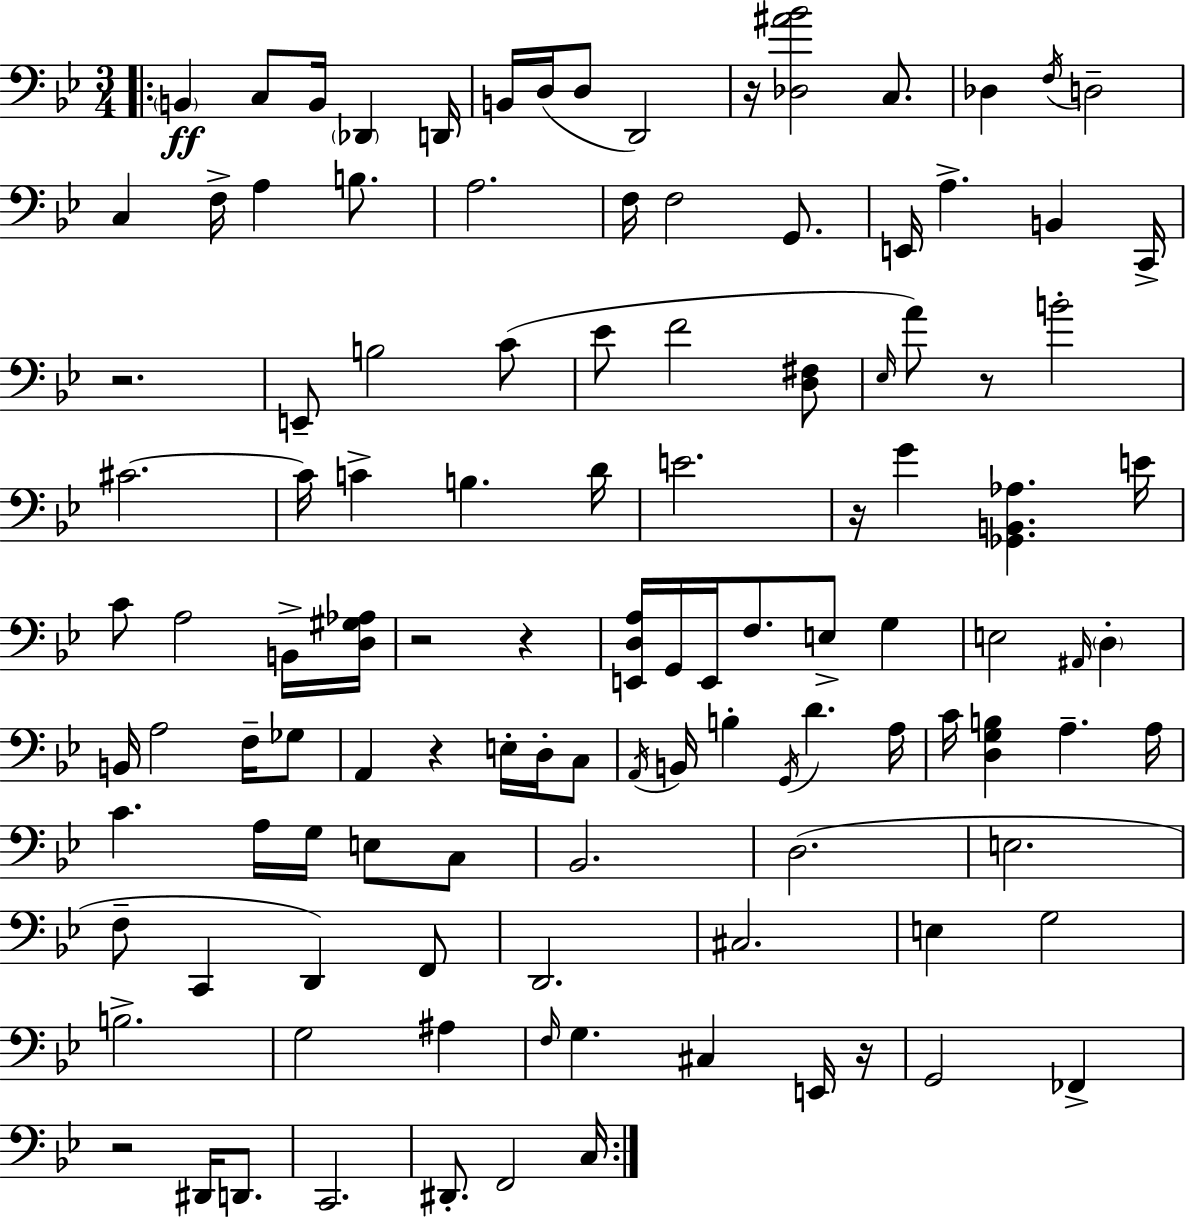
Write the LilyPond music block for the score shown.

{
  \clef bass
  \numericTimeSignature
  \time 3/4
  \key g \minor
  \repeat volta 2 { \bar ".|:" \parenthesize b,4\ff c8 b,16 \parenthesize des,4 d,16 | b,16 d16( d8 d,2) | r16 <des ais' bes'>2 c8. | des4 \acciaccatura { f16 } d2-- | \break c4 f16-> a4 b8. | a2. | f16 f2 g,8. | e,16 a4.-> b,4 c,16-> | \break r2. | e,8-- b2 c'8( | ees'8 f'2 <d fis>8 | \grace { ees16 } a'8) r8 b'2-. | \break cis'2.~ | cis'16 c'4-> b4. d'16 | e'2. | r16 g'4 <ges, b, aes>4. e'16 | \break c'8 a2 b,16-> <d gis aes>16 | r2 r4 | <e, d a>16 g,16 e,16 f8. e8-> g4 | e2 \grace { ais,16 } \parenthesize d4-. | \break b,16 a2 f16-- ges8 | a,4 r4 e16-. d16-. c8 | \acciaccatura { a,16 } b,16 b4-. \acciaccatura { g,16 } d'4. a16 | c'16 <d g b>4 a4.-- a16 | \break c'4. a16 g16 e8 c8 | bes,2. | d2.( | e2. | \break f8-- c,4 d,4) f,8 | d,2. | cis2. | e4 g2 | \break b2.-> | g2 ais4 | \grace { f16 } g4. cis4 e,16 r16 | g,2 fes,4-> | \break r2 dis,16 d,8. | c,2. | dis,8.-. f,2 c16 | }
}